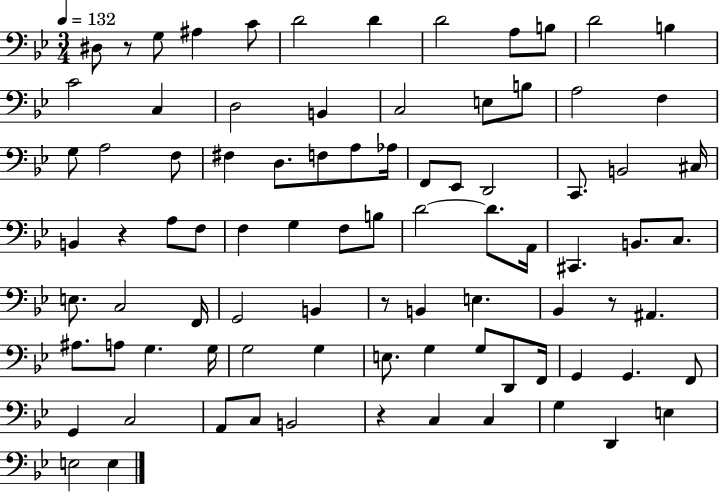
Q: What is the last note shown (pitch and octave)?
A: E3